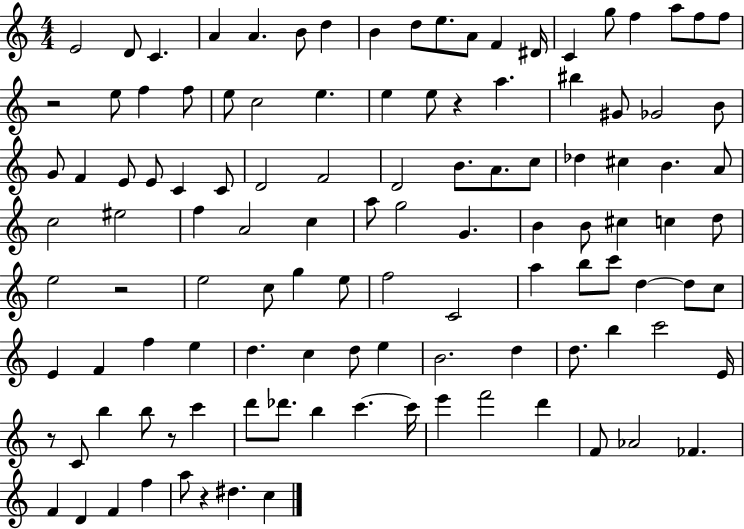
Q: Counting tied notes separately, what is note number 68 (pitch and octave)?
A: C4